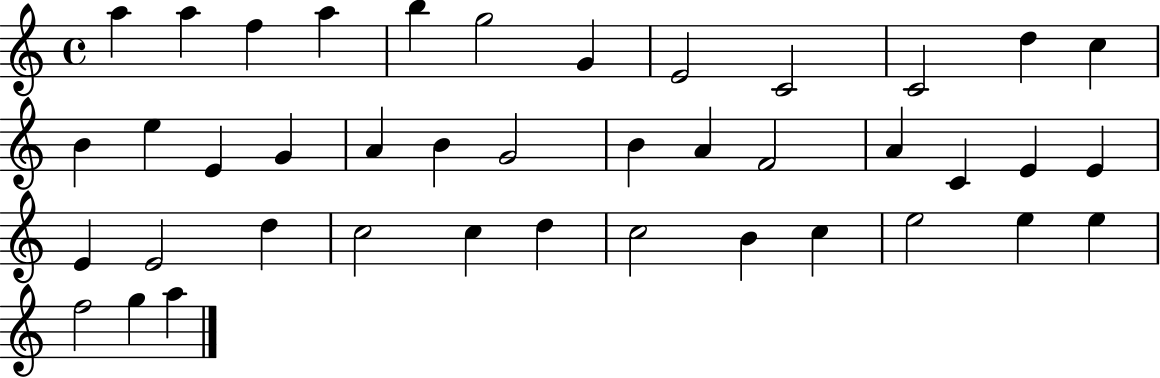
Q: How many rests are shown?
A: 0